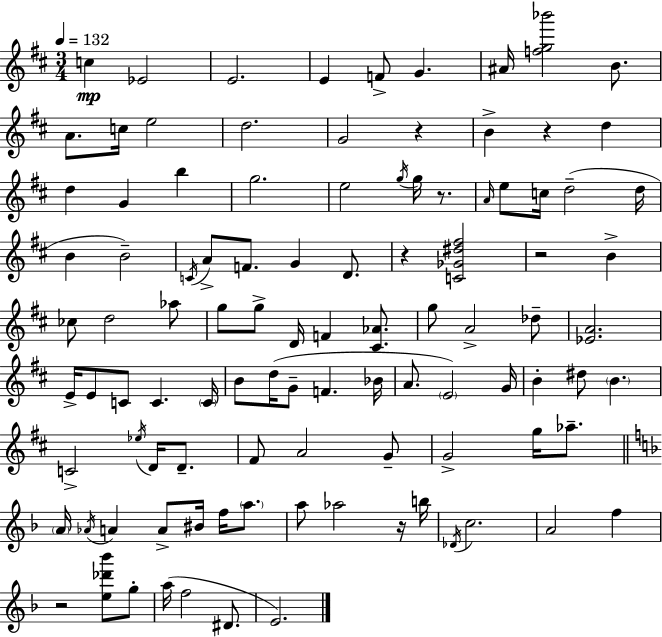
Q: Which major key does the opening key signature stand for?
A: D major